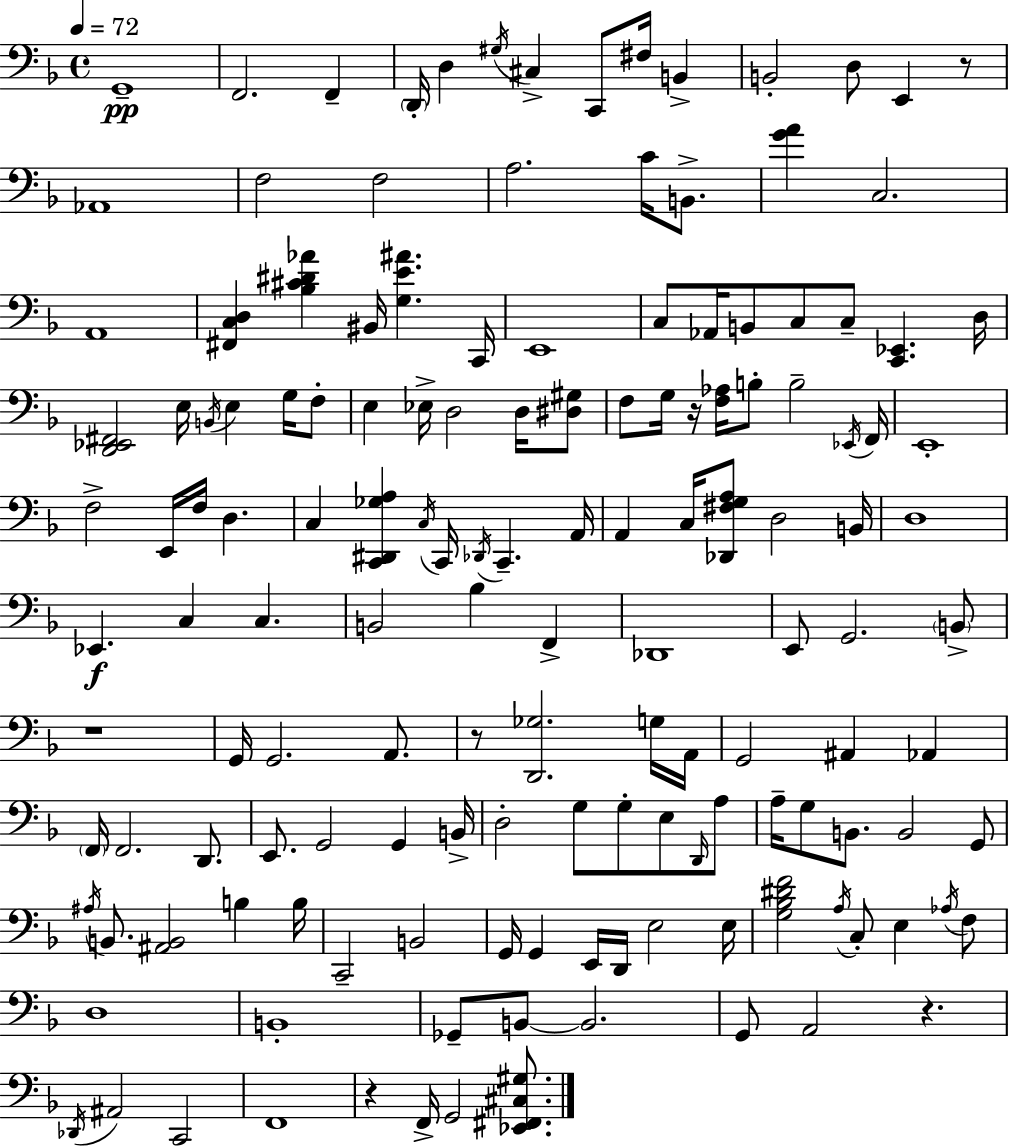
X:1
T:
M:C
L:1/8
Q:1/4=72
K:F clef=bass
!pp!!tenuto!G,,8 | F,,6 !tenuto!F,,2 | .D,,/2 D,2 {/^G,/2} !accent!^C,2 =C,, ^F,/2 !accent!=B,,2 | .=B,,4 D, E,,2 z |
_A,,8 | F,4 F,4 | A,6 C/2 !accent!=B,,3/2 | [GA]2 C,6 |
A,,8 | [^F,,C,D,]2 [B,^C^D_A]2 ^B,,/2 [G,E^A]3 =C,,/2 | E,,8 | C, _A,,/2 =B,, C, !tenuto!C, [C,,_E,,]3 D,/2 |
[D,,_E,,^F,,]4 =E,/2 {/=B,,/2} =E,2 G,/2 .=F, | E,2 !accent!_E,/2 D,4 D,/2 [^D,^G,] | F, G,/2 z/2 [F,_A,]/2 .=B, !tenuto!=B,4 {/_E,,/2} F,,/2 | .E,,8 |
!accent!F,4 E,,/2 F,/2 D,3 | C,2 [C,,^D,,_G,A,]2 {/C,/2} C,,/2 {/_D,,/2} !tenuto!C,,3 A,,/2 | A,,2 C,/2 [_D,,^F,G,A,] =D,4 =B,,/2 | D,8 |
!f!_E,,3 C,2 C,3 | =B,,4 _B,2 !accent!F,,2 | _D,,8 | E,, G,,6 !accent!=B,, |
z8 | G,,/2 G,,6 A,,3/2 | z [D,,_G,]6 =G,/2 A,,/2 | G,,4 ^A,,2 _A,,2 |
F,,/2 F,,6 D,,3/2 | E,,3/2 G,,4 G,,2 !accent!=B,,/2 | .D,4 G, .G, E, {D,,/2} A, | !tenuto!A,/2 G, =B,,3/2 =B,,4 G,, |
{/^A,/2} =B,,3/2 [^A,,=B,,]4 =B,2 =B,/2 | !tenuto!C,,4 =B,,4 | G,,/2 G,,2 E,,/2 D,,/2 E,4 E,/2 | [G,B,^DF]4 {/A,/2} .C, E,2 {/_A,/2} F, |
D,8 | .=B,,8 | !tenuto!_G,, =B,,- =B,,6 | G,, A,,4 z3 |
{/_D,,/2} ^A,,4 C,,4 | F,,8 | z2 !accent!F,,/2 G,,4 [_E,,^F,,^C,^G,]3/2 |]